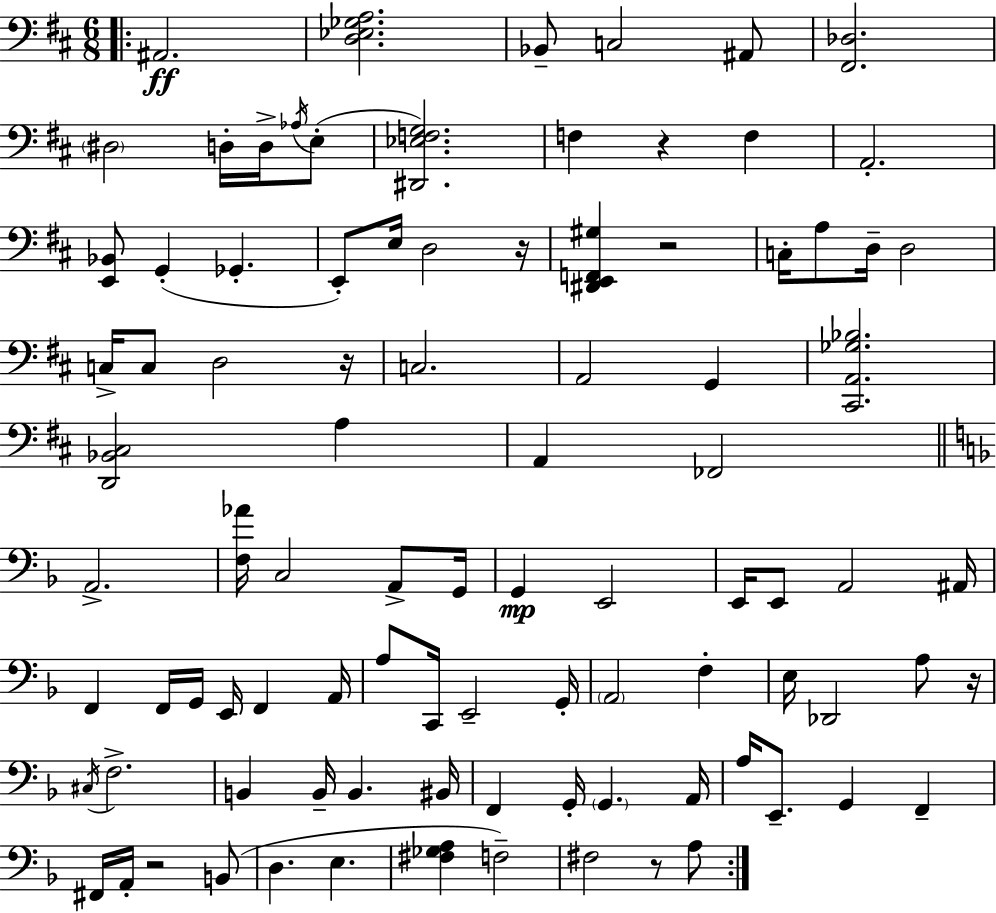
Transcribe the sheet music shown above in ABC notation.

X:1
T:
M:6/8
L:1/8
K:D clef=bass
|: !ff!^A,,6 | [D,_E,_G,A,]6 | !tenuto!_B,, =C,4 ^A,, | [F,,_D,]6 |
^D,4 .=D,/2 !accent!=D,/2 {/_A,/2} (.E, | [^D,,_E,=F,G,]6) | =F,2 z2 =F,2 | .A,,6 |
[E,,_B,,] (.G,,2 ._G,,3 | .E,,) E,/2 D,4 z/2 | [^D,,E,,=F,,^G,]2 z4 | .=C,/2 A, !tenuto!D,/2 D,4 |
!accent!=C,/2 =C, D,4 z/2 | =C,6 | A,,4 G,,2 | [C,,A,,_G,_B,]6 |
[D,,_B,,C,]4 A,2 | A,,2 _F,,4 ||
K:Dm clef=bass
!accent!A,,6 | [F,_A]/2 C,4 !accent!=A,, G,,/2 | !mp!G,,2 E,,4 | E,,/2 E,, A,,4 ^A,,/2 |
F,,2 F,,/2 G,,/2 E,,/2 F,,2 A,,/2 | A, C,,/2 !tenuto!E,,4 .G,,/2 | A,,4 .F,2 | E,/2 _D,,4 A, z/2 |
{/^C,/2} !accent!F,6 | =B,,2 !tenuto!=B,,/2 =B,,3 ^B,,/2 | F,,2 .G,,/2 G,,3 A,,/2 | A,/2 !tenuto!E,,3/2 G,,2 !tenuto!F,,2 |
^F,,/2 .A,,/2 z4 (=B,, | D,3 E,3 | [^F,_G,A,]2 !tenuto!=F,4) | ^F,4 z A, :|